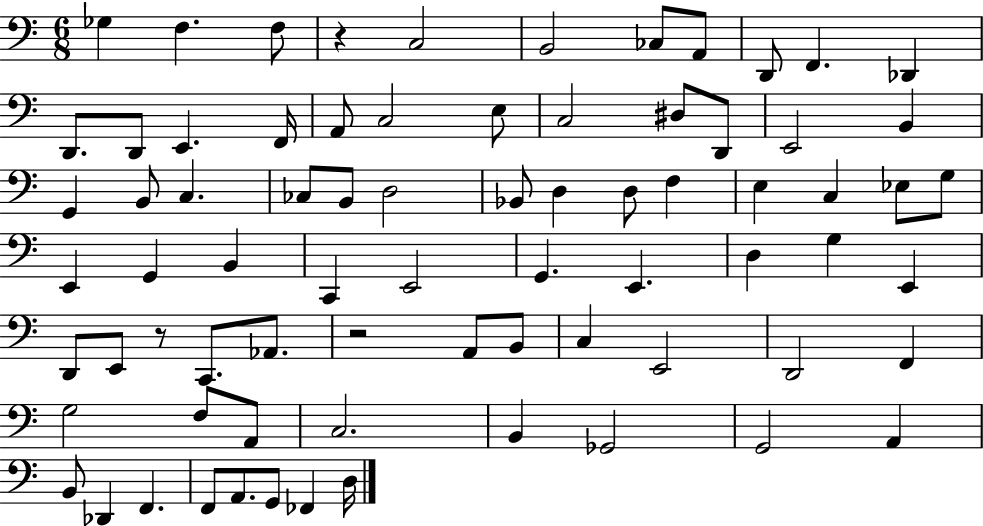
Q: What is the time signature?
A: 6/8